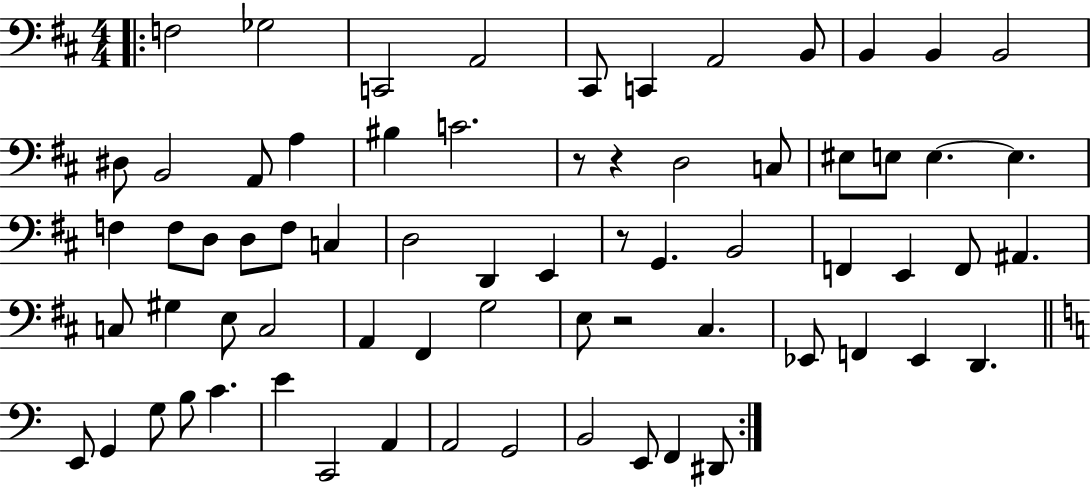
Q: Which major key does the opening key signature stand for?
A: D major